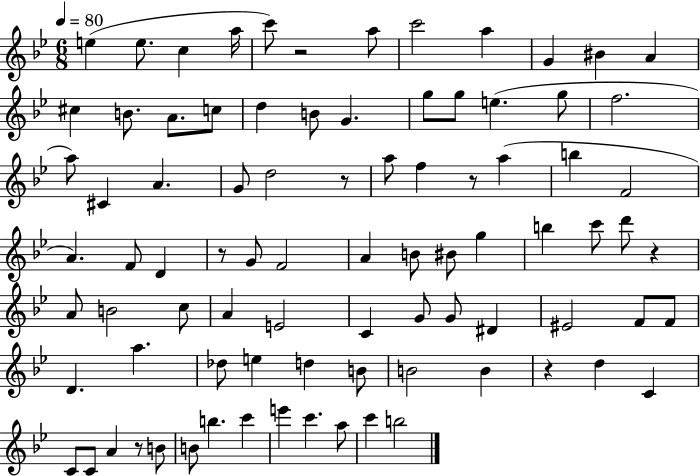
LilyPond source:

{
  \clef treble
  \numericTimeSignature
  \time 6/8
  \key bes \major
  \tempo 4 = 80
  e''4( e''8. c''4 a''16 | c'''8) r2 a''8 | c'''2 a''4 | g'4 bis'4 a'4 | \break cis''4 b'8. a'8. c''8 | d''4 b'8 g'4. | g''8 g''8 e''4.( g''8 | f''2. | \break a''8) cis'4 a'4. | g'8 d''2 r8 | a''8 f''4 r8 a''4( | b''4 f'2 | \break a'4.) f'8 d'4 | r8 g'8 f'2 | a'4 b'8 bis'8 g''4 | b''4 c'''8 d'''8 r4 | \break a'8 b'2 c''8 | a'4 e'2 | c'4 g'8 g'8 dis'4 | eis'2 f'8 f'8 | \break d'4. a''4. | des''8 e''4 d''4 b'8 | b'2 b'4 | r4 d''4 c'4 | \break c'8 c'8 a'4 r8 b'8 | b'8 b''4. c'''4 | e'''4 c'''4. a''8 | c'''4 b''2 | \break \bar "|."
}